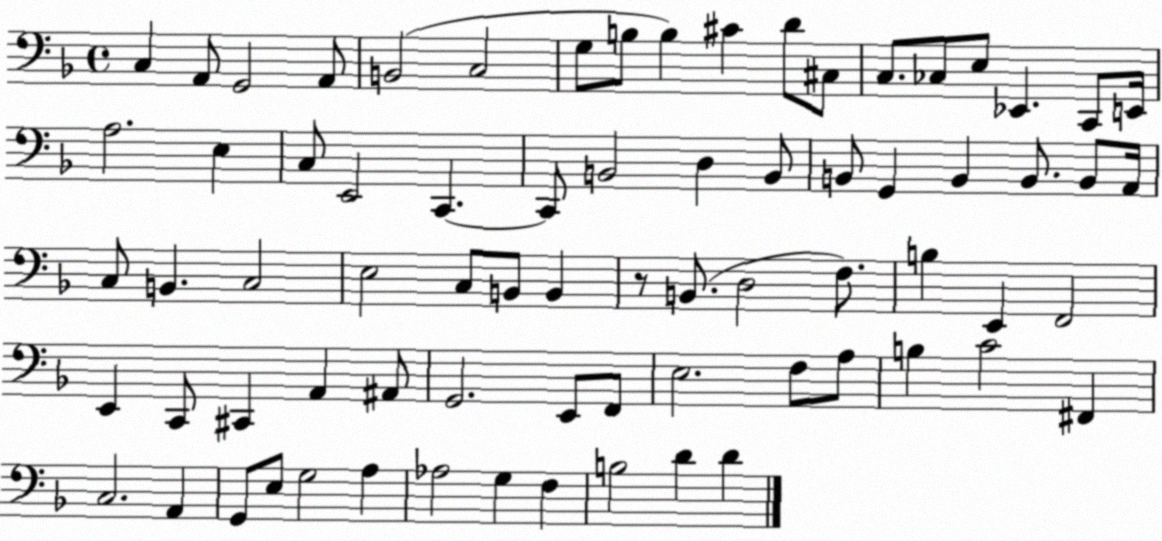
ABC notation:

X:1
T:
M:C
L:1/8
K:F clef=bass
C,2 A,, G,,4 A,, | (=B,,4 C,4 | G, =B, =B,2) ^C2 D ^C, | C,3/2 _C, E, _E,,3 =C,, =E,,/2 |
A,6 E,2 | C, E,,4 C,,3- | C,, =B,,4 D,2 =B,, | =B,, G,,2 =B,,2 =B,,3/2 =B,, A,,/2 |
C, =B,,3 C,4 | E,4 C, =B,, =B,,2 | z (=B,,3/2 D,4 F,3/2) | =B,2 E,,2 F,,4 |
E,,2 C,, ^C,,2 A,,2 ^A,, | G,,6 E,, F,, | E,6 F, A, | =B,2 C4 ^F,,2 |
C,6 A,,2 | G,, E, G,4 A,2 | _A,4 G,2 F,2 | =B,4 D2 D2 |]